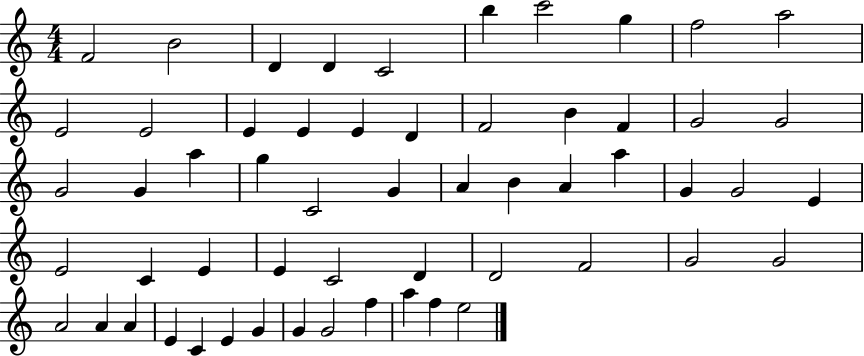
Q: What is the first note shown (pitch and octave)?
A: F4